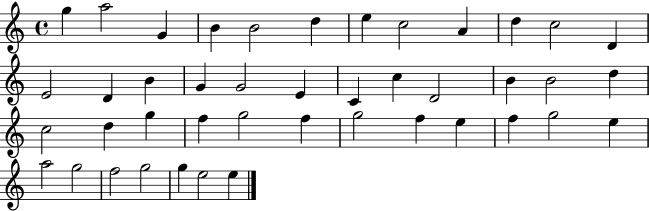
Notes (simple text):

G5/q A5/h G4/q B4/q B4/h D5/q E5/q C5/h A4/q D5/q C5/h D4/q E4/h D4/q B4/q G4/q G4/h E4/q C4/q C5/q D4/h B4/q B4/h D5/q C5/h D5/q G5/q F5/q G5/h F5/q G5/h F5/q E5/q F5/q G5/h E5/q A5/h G5/h F5/h G5/h G5/q E5/h E5/q